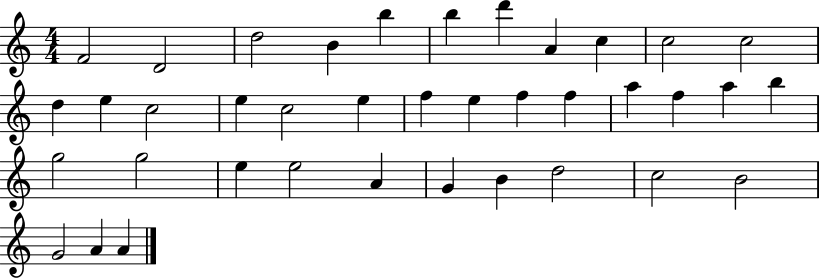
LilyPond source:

{
  \clef treble
  \numericTimeSignature
  \time 4/4
  \key c \major
  f'2 d'2 | d''2 b'4 b''4 | b''4 d'''4 a'4 c''4 | c''2 c''2 | \break d''4 e''4 c''2 | e''4 c''2 e''4 | f''4 e''4 f''4 f''4 | a''4 f''4 a''4 b''4 | \break g''2 g''2 | e''4 e''2 a'4 | g'4 b'4 d''2 | c''2 b'2 | \break g'2 a'4 a'4 | \bar "|."
}